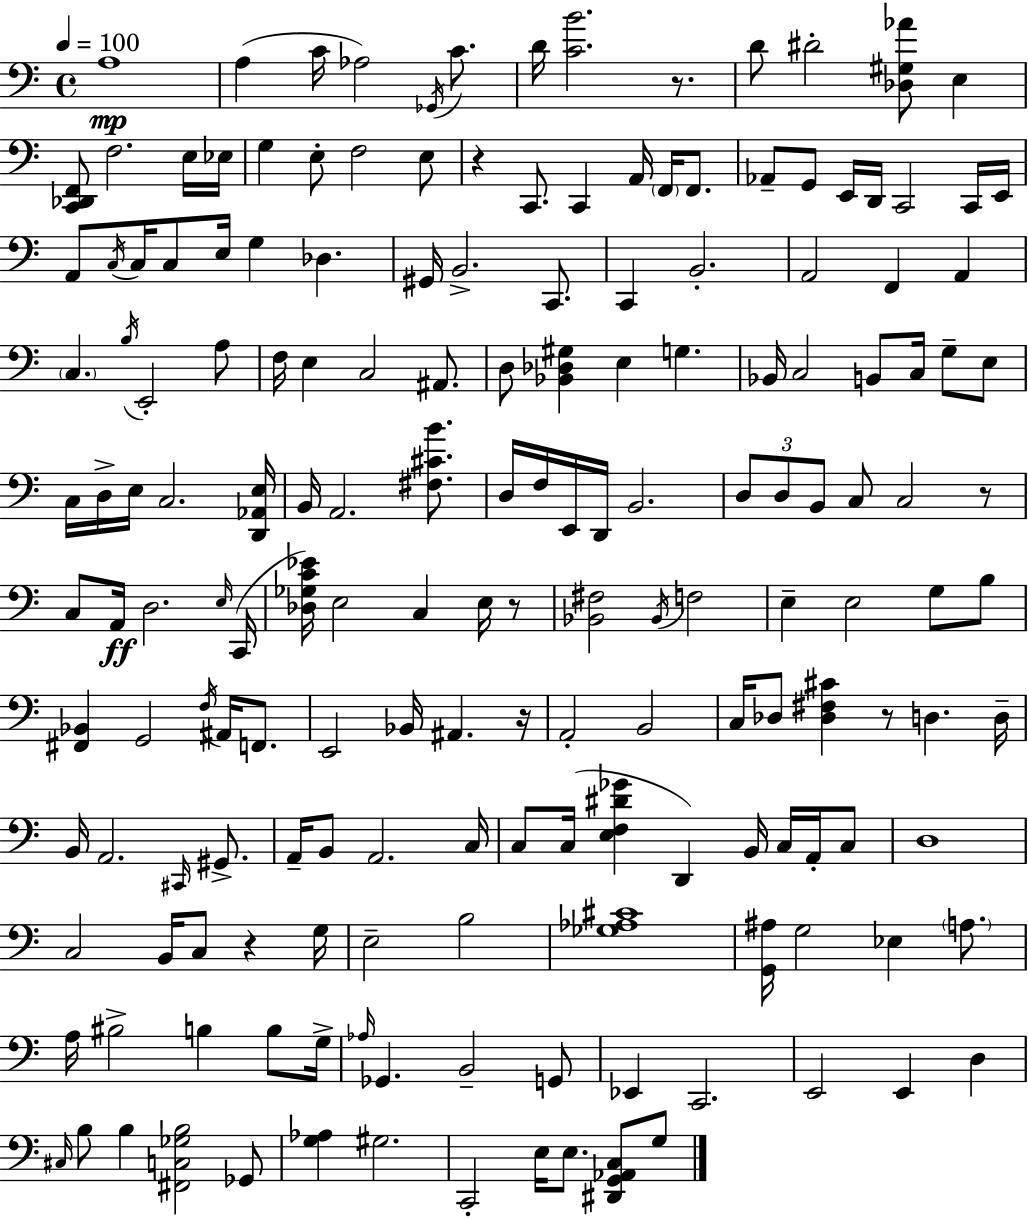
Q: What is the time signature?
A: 4/4